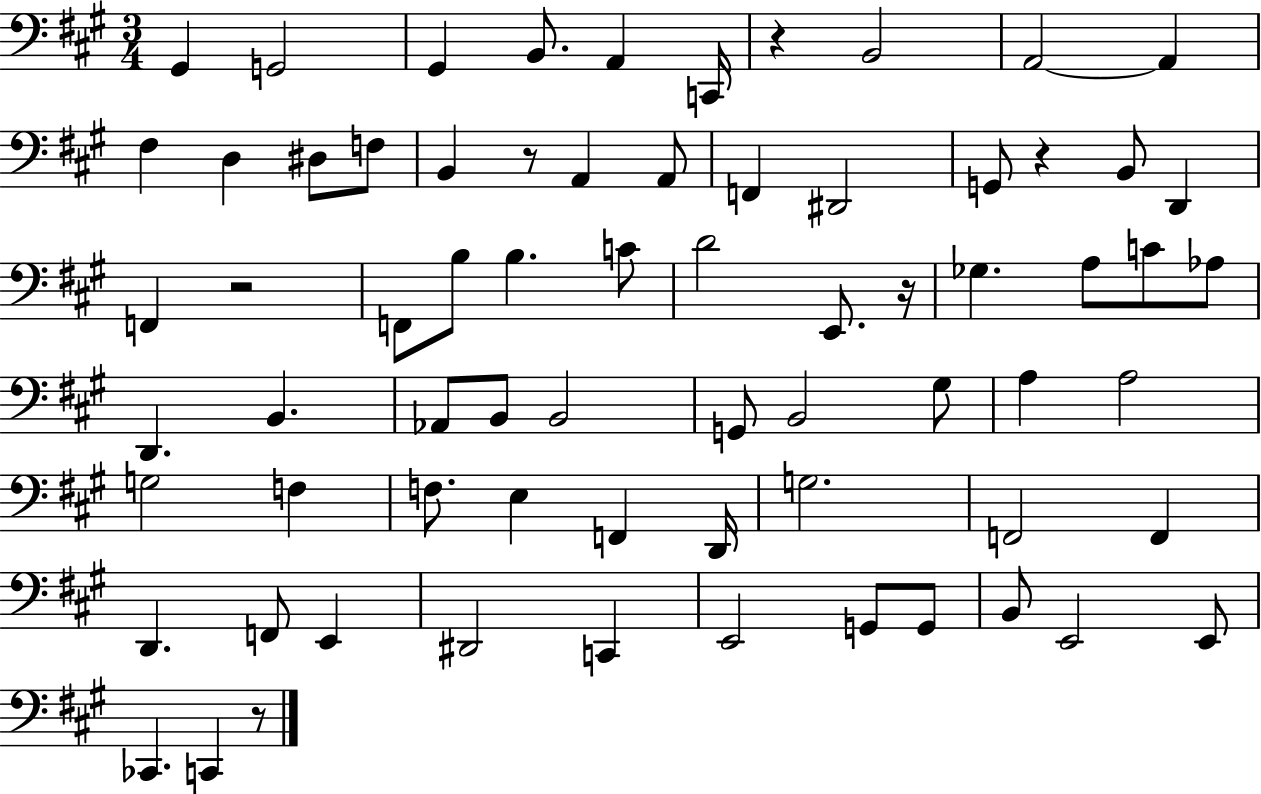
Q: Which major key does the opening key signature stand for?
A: A major